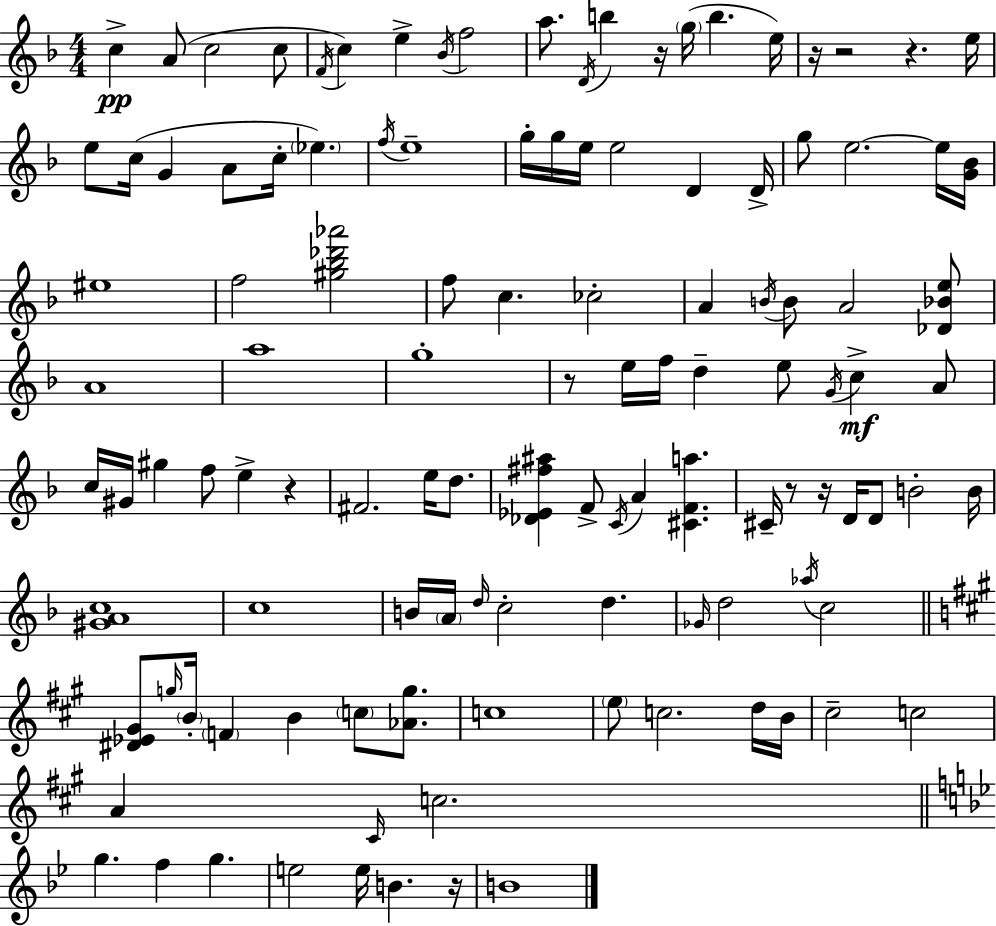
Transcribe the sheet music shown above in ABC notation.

X:1
T:
M:4/4
L:1/8
K:Dm
!pp!!accent!c2 (A c4 c | {/F/2} c2) !accent!e2 {/B/2} f4 | a3/2 {/D/2} =b2 z/2 (g/2 =b3 e/2) | z/2 z4 z3 e/2 |
e (c/2 G2 A .c/2 _e3) | {/f/2} !tenuto!e8 | .g/2 g/2 e/2 e4 D2 !accent!D/2 | g e6- e/2 [GB]/2 |
^e8 | f4 [^gb_d'_a']4 | f c3 ._c4 | A2 {/=B/2} =B A4 [_D_Be] |
A8 | a8 | .g8 | z e/2 f/2 !tenuto!d2 e {/G/2} !mf!!accent!c2 A |
c/2 ^G/2 ^g2 f !accent!e2 z2 | ^F6 e/2 d3/2 | [_D_E^f^a]2 !accent!=F {/C/2} =A2 [^C=F=a]3 | !tenuto!^C/2 z z/2 D/2 D .=B4 =B/2 |
[^GAc]8 | c8 | =B/2 A/2 {d/2} .c4 d3 | {_G/2} d4 {/_a/2} c4 ||
K:A
[^D_EG] {=g/2} .B/2 =F2 B2 =c [_A=g]3/2 | =c8 | e =c6 d/2 B/2 | !tenuto!c4 =c4 |
A2 {C/2} =c6 ||
K:Bb
g3 f2 g3 | =e4 =e/2 =B3 z/2 | =B8 |]